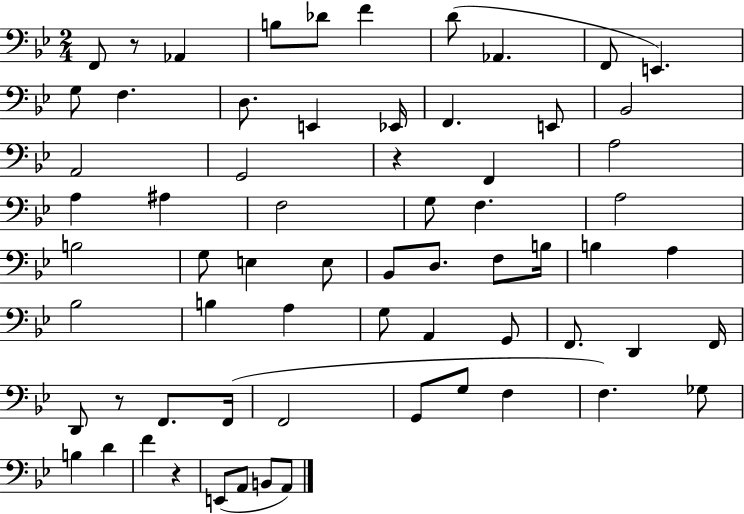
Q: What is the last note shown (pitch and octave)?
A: A2